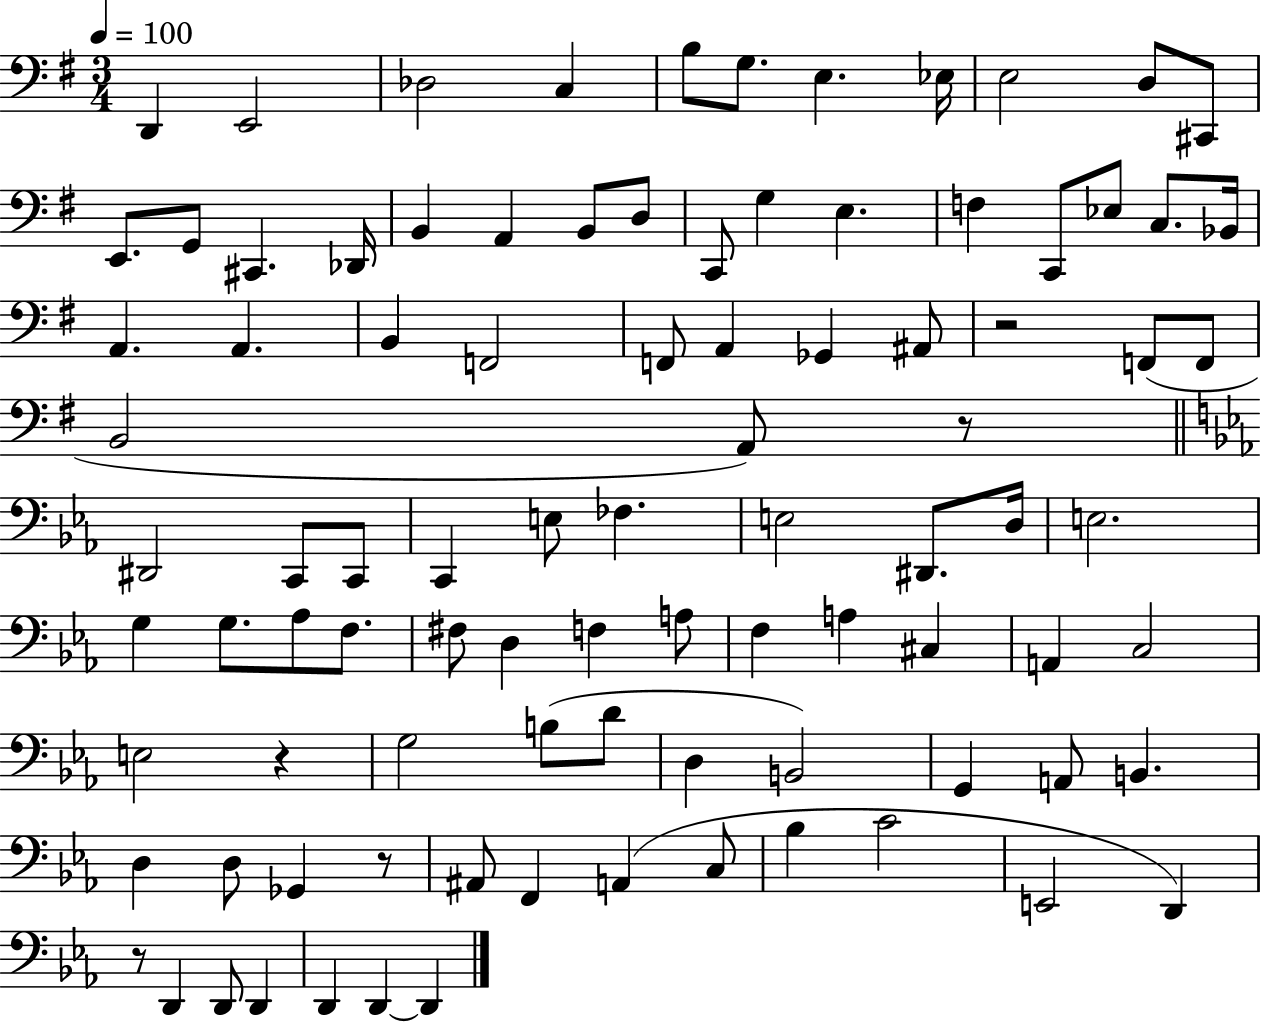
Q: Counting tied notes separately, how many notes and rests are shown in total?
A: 93